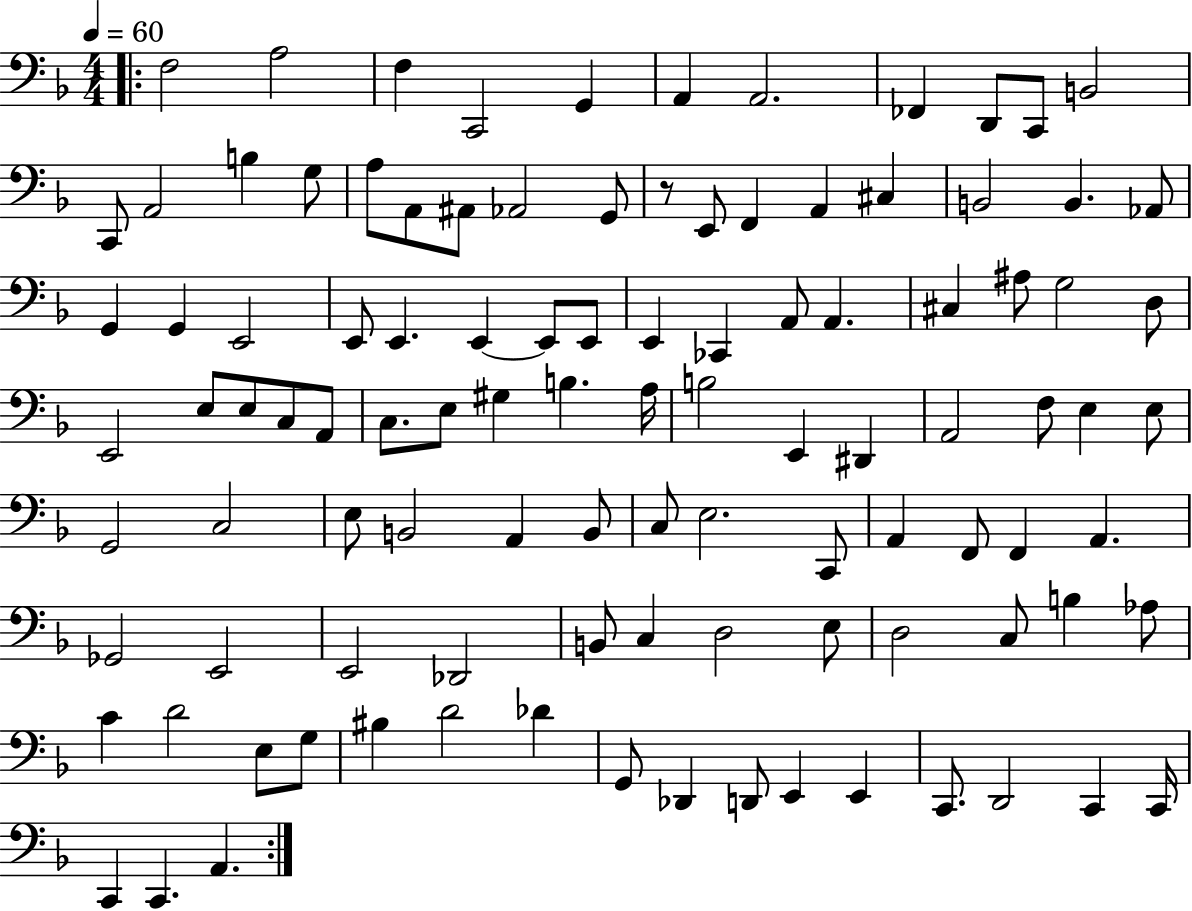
X:1
T:
M:4/4
L:1/8
Q:1/4=60
K:F clef=bass
|: F,4 A,4 | F,2 C,,4 G,,2 | A,,2 A,,6 | _F,,2 D,, C,, =B,,4 |
C,, A,,4 =B,2 G, | A, A,, ^A,, _A,,4 G,, | z E,, F,,2 A,,2 ^C,2 | =B,,4 =B,,3 _A,, |
G,,2 G,,2 E,,4 | E,, E,,3 E,,2- E,, E,, | E,,2 _C,,2 A,, A,,3 | ^C,2 ^A, G,4 D, |
E,,4 E, E, C, A,, | C,3/2 E, ^G,2 =B,3 A,/2 | =B,4 E,,2 ^D,,2 | A,,4 F, E,2 E, |
G,,4 C,4 | E, =B,,4 A,,2 =B,, | C, E,6 C,, | A,,2 F,, F,,2 A,,3 |
_G,,4 E,,4 | E,,4 _D,,4 | =B,, C,2 D,4 E, | D,4 C, =B,2 _A, |
C2 D4 E, G, | ^B,2 D4 _D2 | G,, _D,,2 =D,, E,,2 E,,2 | C,,3/2 D,,4 C,,2 C,,/2 |
C,,2 C,,3 A,,3 :|